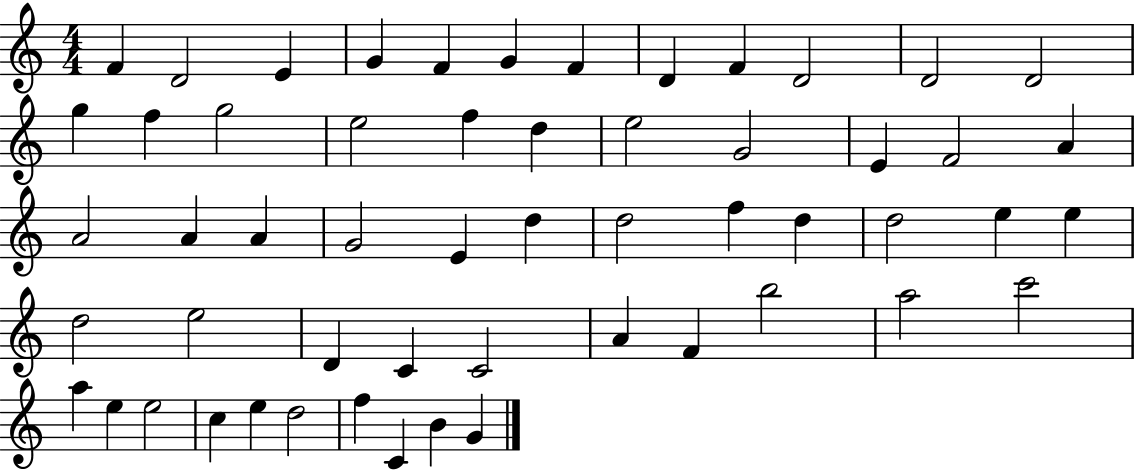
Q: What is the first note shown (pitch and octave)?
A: F4